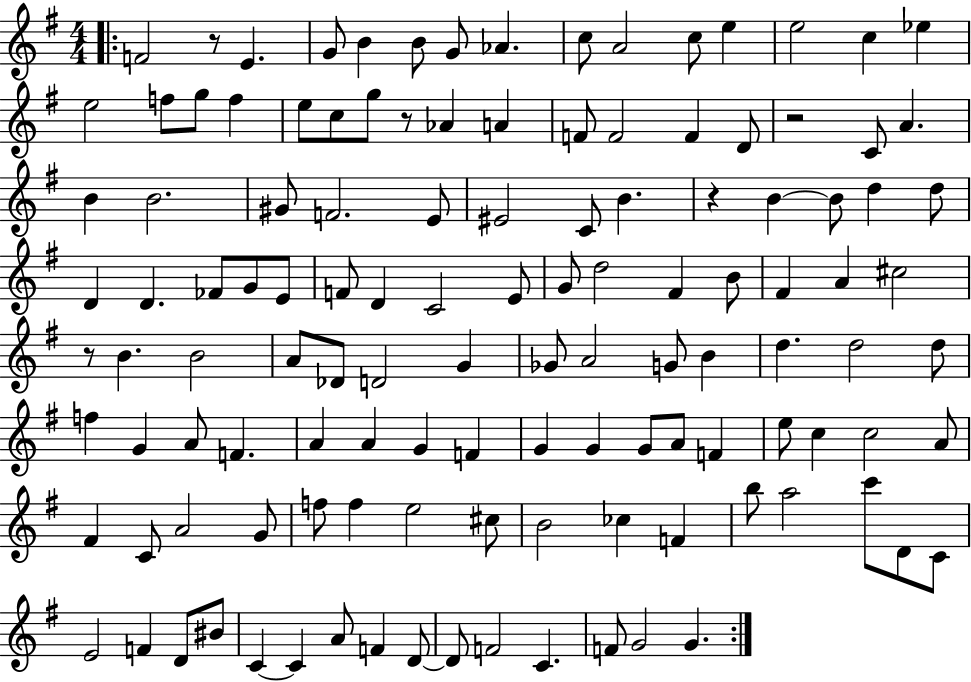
{
  \clef treble
  \numericTimeSignature
  \time 4/4
  \key g \major
  \repeat volta 2 { \bar ".|:" f'2 r8 e'4. | g'8 b'4 b'8 g'8 aes'4. | c''8 a'2 c''8 e''4 | e''2 c''4 ees''4 | \break e''2 f''8 g''8 f''4 | e''8 c''8 g''8 r8 aes'4 a'4 | f'8 f'2 f'4 d'8 | r2 c'8 a'4. | \break b'4 b'2. | gis'8 f'2. e'8 | eis'2 c'8 b'4. | r4 b'4~ b'8 d''4 d''8 | \break d'4 d'4. fes'8 g'8 e'8 | f'8 d'4 c'2 e'8 | g'8 d''2 fis'4 b'8 | fis'4 a'4 cis''2 | \break r8 b'4. b'2 | a'8 des'8 d'2 g'4 | ges'8 a'2 g'8 b'4 | d''4. d''2 d''8 | \break f''4 g'4 a'8 f'4. | a'4 a'4 g'4 f'4 | g'4 g'4 g'8 a'8 f'4 | e''8 c''4 c''2 a'8 | \break fis'4 c'8 a'2 g'8 | f''8 f''4 e''2 cis''8 | b'2 ces''4 f'4 | b''8 a''2 c'''8 d'8 c'8 | \break e'2 f'4 d'8 bis'8 | c'4~ c'4 a'8 f'4 d'8~ | d'8 f'2 c'4. | f'8 g'2 g'4. | \break }
}